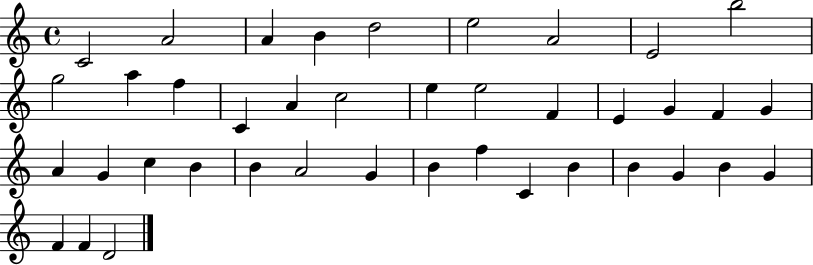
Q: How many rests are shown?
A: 0